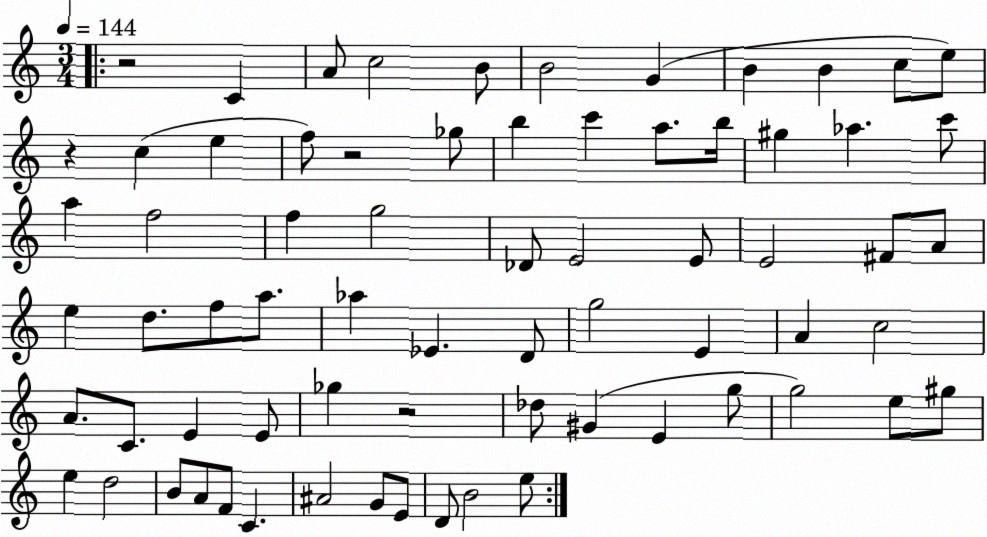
X:1
T:
M:3/4
L:1/8
Q:1/4=144
K:C
|: z4 C2 | A c4 B | B4 (G2 | B2 B2 c e) |
z2 (c2 e2 | f) z4 _g | b2 c'2 a3/2 b/2 | ^g2 _a3 c' |
a2 f4 | f2 g4 | _D E4 E | E4 ^F A |
e2 d3/2 f a3/2 | _a2 _E3 D | g4 E2 | A2 c4 |
A3/2 C3/2 E2 E | _g2 z4 | _d (^G2 E2 =g | g4) e ^g |
e2 d4 | B A F C3 | ^A4 G E | D B4 e :|